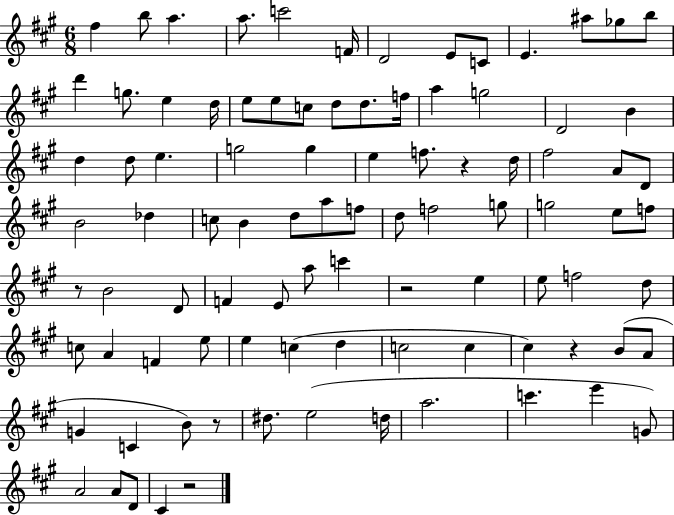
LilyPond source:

{
  \clef treble
  \numericTimeSignature
  \time 6/8
  \key a \major
  fis''4 b''8 a''4. | a''8. c'''2 f'16 | d'2 e'8 c'8 | e'4. ais''8 ges''8 b''8 | \break d'''4 g''8. e''4 d''16 | e''8 e''8 c''8 d''8 d''8. f''16 | a''4 g''2 | d'2 b'4 | \break d''4 d''8 e''4. | g''2 g''4 | e''4 f''8. r4 d''16 | fis''2 a'8 d'8 | \break b'2 des''4 | c''8 b'4 d''8 a''8 f''8 | d''8 f''2 g''8 | g''2 e''8 f''8 | \break r8 b'2 d'8 | f'4 e'8 a''8 c'''4 | r2 e''4 | e''8 f''2 d''8 | \break c''8 a'4 f'4 e''8 | e''4 c''4( d''4 | c''2 c''4 | cis''4) r4 b'8( a'8 | \break g'4 c'4 b'8) r8 | dis''8. e''2( d''16 | a''2. | c'''4. e'''4 g'8) | \break a'2 a'8 d'8 | cis'4 r2 | \bar "|."
}